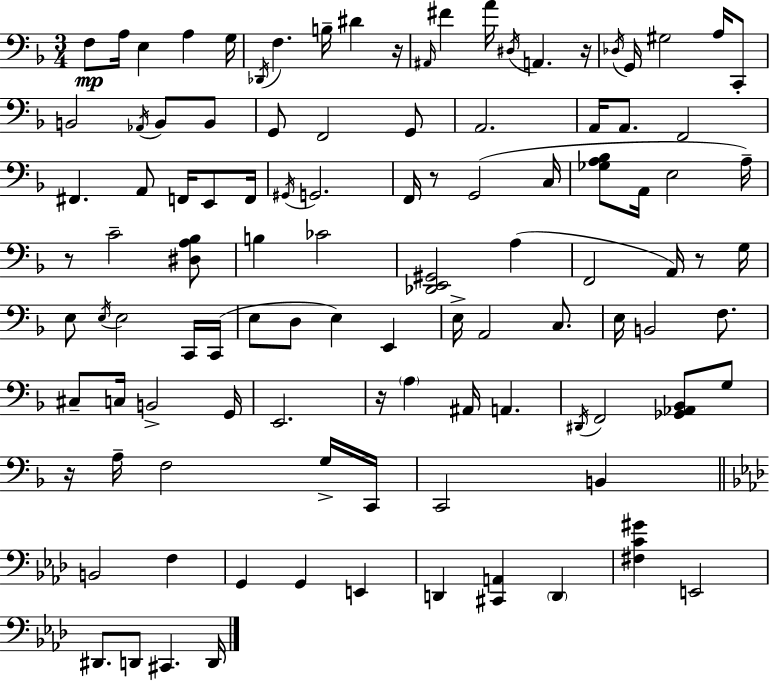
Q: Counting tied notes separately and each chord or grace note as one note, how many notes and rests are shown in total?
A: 107